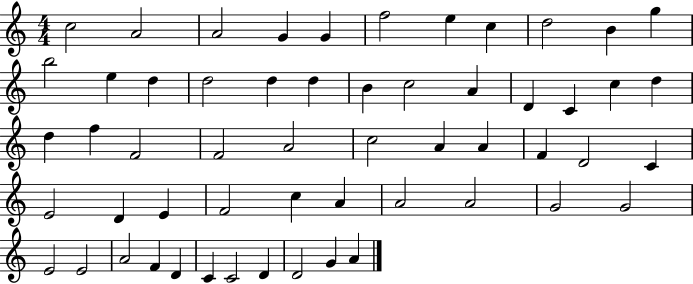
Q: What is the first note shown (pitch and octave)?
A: C5